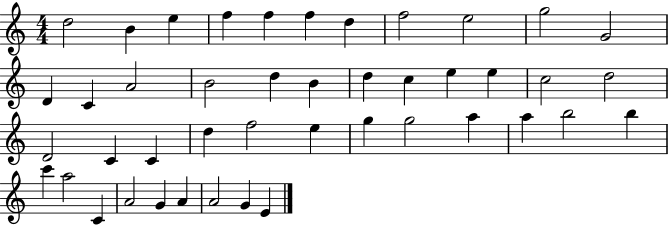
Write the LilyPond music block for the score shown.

{
  \clef treble
  \numericTimeSignature
  \time 4/4
  \key c \major
  d''2 b'4 e''4 | f''4 f''4 f''4 d''4 | f''2 e''2 | g''2 g'2 | \break d'4 c'4 a'2 | b'2 d''4 b'4 | d''4 c''4 e''4 e''4 | c''2 d''2 | \break d'2 c'4 c'4 | d''4 f''2 e''4 | g''4 g''2 a''4 | a''4 b''2 b''4 | \break c'''4 a''2 c'4 | a'2 g'4 a'4 | a'2 g'4 e'4 | \bar "|."
}